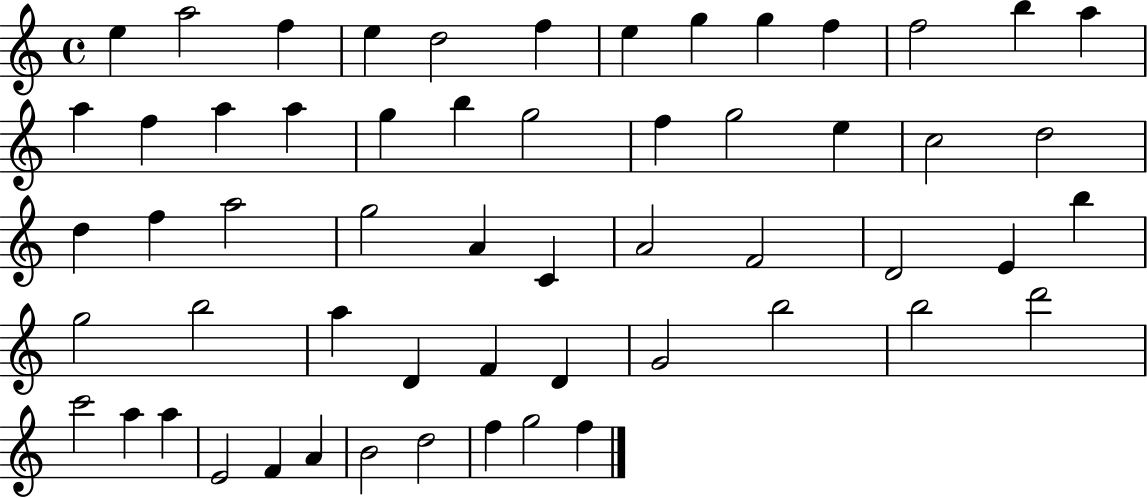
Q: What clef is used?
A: treble